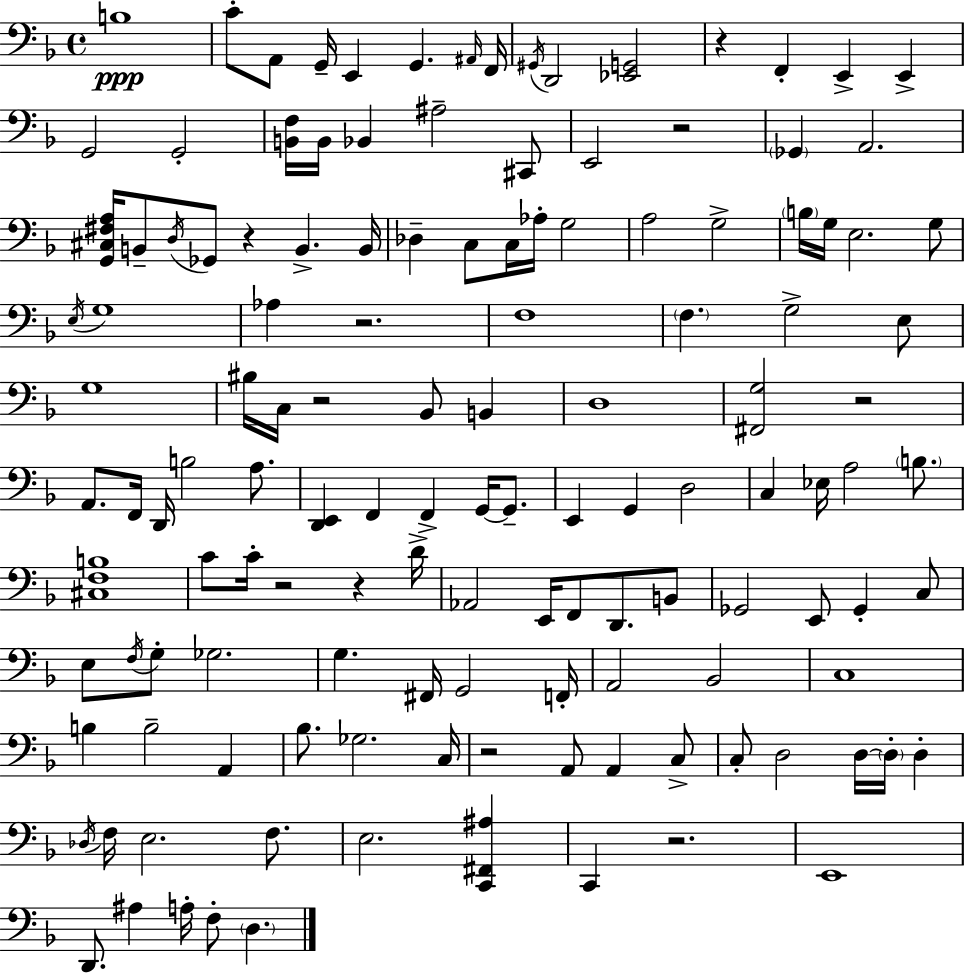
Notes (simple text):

B3/w C4/e A2/e G2/s E2/q G2/q. {A#2/s} F2/s {G#2/s} D2/h [Eb2,G2]/h R/q F2/q E2/q E2/q G2/h G2/h [B2,F3]/s B2/s Bb2/q A#3/h C#2/e E2/h R/h Gb2/q A2/h. [G2,C#3,F#3,A3]/s B2/e {D3/s} Gb2/e R/q B2/q. B2/s Db3/q C3/e C3/s Ab3/s G3/h A3/h G3/h B3/s G3/s E3/h. G3/e {E3/s} G3/w Ab3/q R/h. F3/w F3/q. G3/h E3/e G3/w B#3/s C3/s R/h Bb2/e B2/q D3/w [F#2,G3]/h R/h A2/e. F2/s D2/s B3/h A3/e. [D2,E2]/q F2/q F2/q G2/s G2/e. E2/q G2/q D3/h C3/q Eb3/s A3/h B3/e. [C#3,F3,B3]/w C4/e C4/s R/h R/q D4/s Ab2/h E2/s F2/e D2/e. B2/e Gb2/h E2/e Gb2/q C3/e E3/e {F3/s} G3/e Gb3/h. G3/q. F#2/s G2/h F2/s A2/h Bb2/h C3/w B3/q B3/h A2/q Bb3/e. Gb3/h. C3/s R/h A2/e A2/q C3/e C3/e D3/h D3/s D3/s D3/q {Db3/s} F3/s E3/h. F3/e. E3/h. [C2,F#2,A#3]/q C2/q R/h. E2/w D2/e. A#3/q A3/s F3/e D3/q.